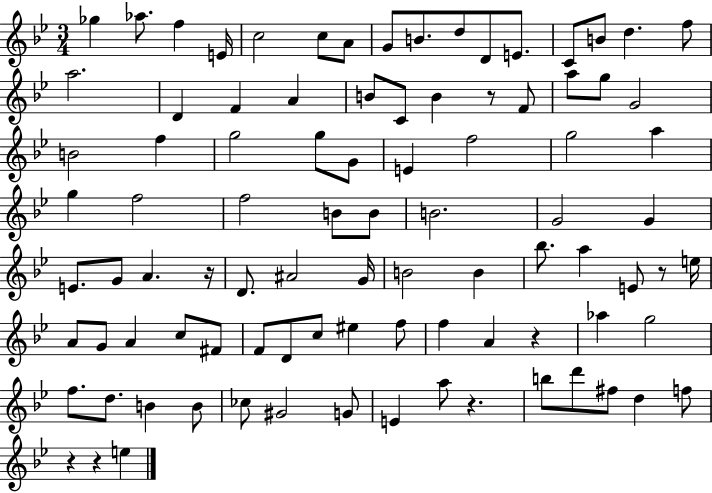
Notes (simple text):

Gb5/q Ab5/e. F5/q E4/s C5/h C5/e A4/e G4/e B4/e. D5/e D4/e E4/e. C4/e B4/e D5/q. F5/e A5/h. D4/q F4/q A4/q B4/e C4/e B4/q R/e F4/e A5/e G5/e G4/h B4/h F5/q G5/h G5/e G4/e E4/q F5/h G5/h A5/q G5/q F5/h F5/h B4/e B4/e B4/h. G4/h G4/q E4/e. G4/e A4/q. R/s D4/e. A#4/h G4/s B4/h B4/q Bb5/e. A5/q E4/e R/e E5/s A4/e G4/e A4/q C5/e F#4/e F4/e D4/e C5/e E#5/q F5/e F5/q A4/q R/q Ab5/q G5/h F5/e. D5/e. B4/q B4/e Cb5/e G#4/h G4/e E4/q A5/e R/q. B5/e D6/e F#5/e D5/q F5/e R/q R/q E5/q